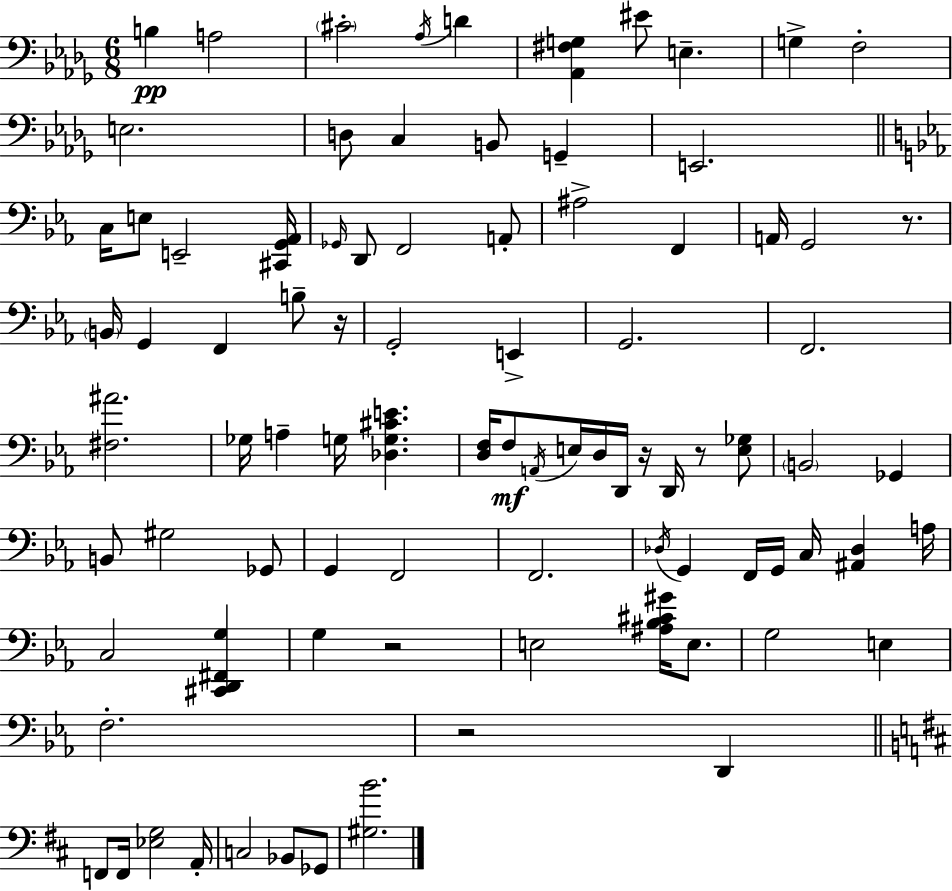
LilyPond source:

{
  \clef bass
  \numericTimeSignature
  \time 6/8
  \key bes \minor
  b4\pp a2 | \parenthesize cis'2-. \acciaccatura { aes16 } d'4 | <aes, fis g>4 eis'8 e4.-- | g4-> f2-. | \break e2. | d8 c4 b,8 g,4-- | e,2. | \bar "||" \break \key c \minor c16 e8 e,2-- <cis, g, aes,>16 | \grace { ges,16 } d,8 f,2 a,8-. | ais2-> f,4 | a,16 g,2 r8. | \break \parenthesize b,16 g,4 f,4 b8-- r16 | g,2-. e,4-> | g,2. | f,2. | \break <fis ais'>2. | ges16 a4-- g16 <des g cis' e'>4. | <d f>16 f8\mf \acciaccatura { a,16 } e16 d16 d,16 r16 d,16 r8 <e ges>8 | \parenthesize b,2 ges,4 | \break b,8 gis2 ges,8 | g,4 f,2 | f,2. | \acciaccatura { des16 } g,4 f,16 g,16 c16 <ais, des>4 a16 | \break c2 <cis, d, fis, g>4 | g4 r2 | e2 <ais bes cis' gis'>16 e8. | g2 e4 | \break f2.-. | r2 d,4 | \bar "||" \break \key b \minor f,8 f,16 <ees g>2 a,16-. | c2 bes,8 ges,8 | <gis b'>2. | \bar "|."
}